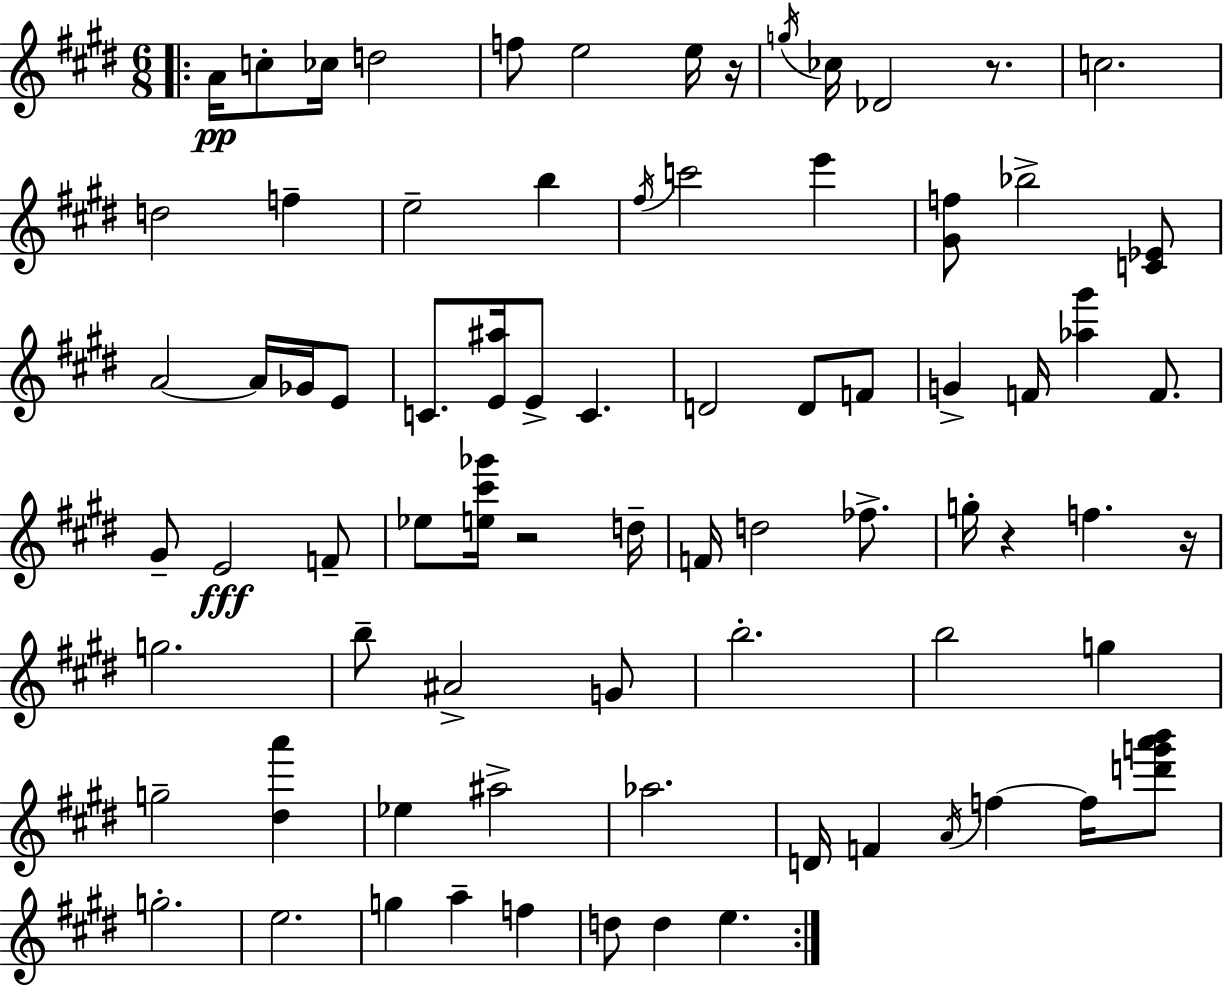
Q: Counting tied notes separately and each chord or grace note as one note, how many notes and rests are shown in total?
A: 78